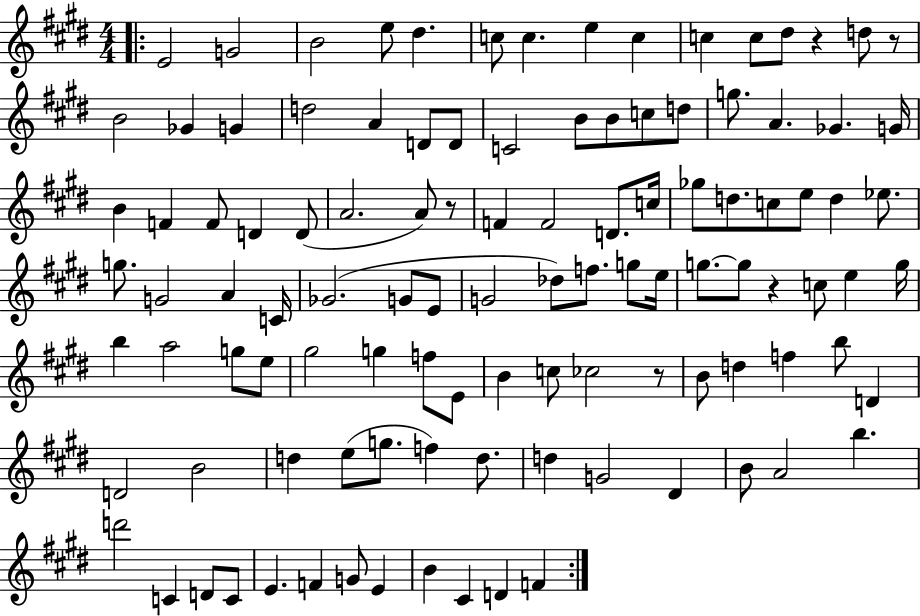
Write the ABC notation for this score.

X:1
T:
M:4/4
L:1/8
K:E
|: E4 =G4 | B4 e d3 | =c =c3 e2 =c2 | =c2 =c d z2 =d z |
B4 _G2 =G2 | =d4 A2 =D =D | =C4 B B =c =d | =g3/2 A3 _G3 =G/2 |
B2 =F2 =F =D2 (=D | A6 A) z | =F2 =F4 =D3/2 =c/2 | _g =d3/2 =c e =d2 _e3/2 |
=g3/2 =G4 A2 =C/2 | (_G6 =G E | =G4 _d) =f3/2 =g e/2 | =g3/2- =g z2 =c e2 =g/2 |
b2 a4 =g e | g4 =g2 =f E | B2 =c _c4 z | B =d2 =f2 b =D2 |
=D4 B4 | =d2 (e =g3/2 =f2) =d3/2 | =d2 =G4 ^D2 | B A4 b3 |
=d'4 =C2 =D =C | E3 =F2 =G E2 | B2 C2 =D2 =F2 :|